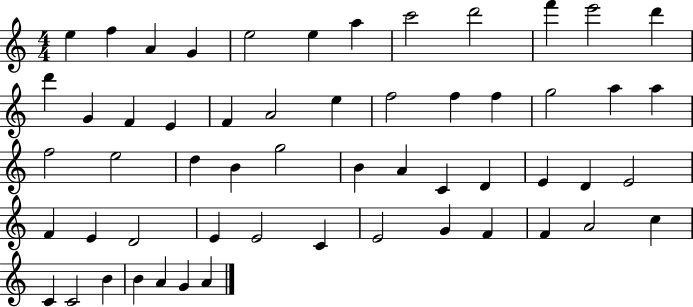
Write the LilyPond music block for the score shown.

{
  \clef treble
  \numericTimeSignature
  \time 4/4
  \key c \major
  e''4 f''4 a'4 g'4 | e''2 e''4 a''4 | c'''2 d'''2 | f'''4 e'''2 d'''4 | \break d'''4 g'4 f'4 e'4 | f'4 a'2 e''4 | f''2 f''4 f''4 | g''2 a''4 a''4 | \break f''2 e''2 | d''4 b'4 g''2 | b'4 a'4 c'4 d'4 | e'4 d'4 e'2 | \break f'4 e'4 d'2 | e'4 e'2 c'4 | e'2 g'4 f'4 | f'4 a'2 c''4 | \break c'4 c'2 b'4 | b'4 a'4 g'4 a'4 | \bar "|."
}